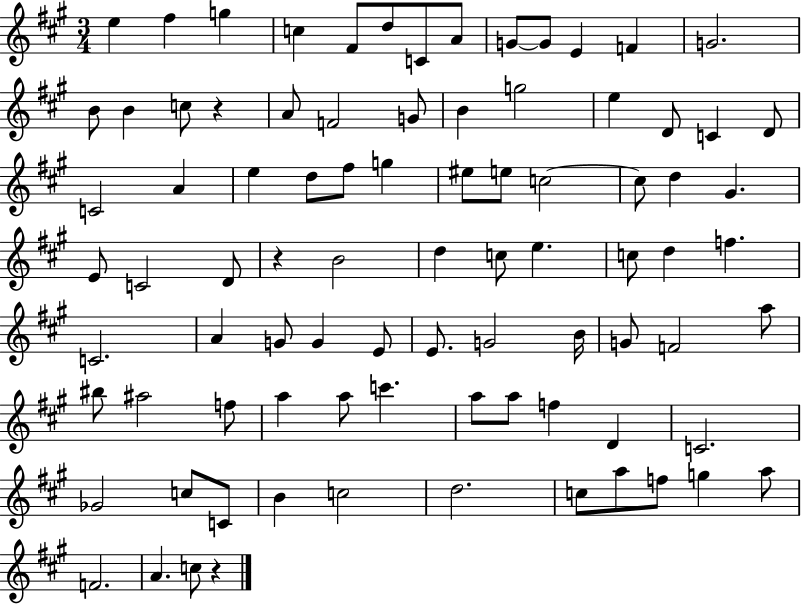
E5/q F#5/q G5/q C5/q F#4/e D5/e C4/e A4/e G4/e G4/e E4/q F4/q G4/h. B4/e B4/q C5/e R/q A4/e F4/h G4/e B4/q G5/h E5/q D4/e C4/q D4/e C4/h A4/q E5/q D5/e F#5/e G5/q E#5/e E5/e C5/h C5/e D5/q G#4/q. E4/e C4/h D4/e R/q B4/h D5/q C5/e E5/q. C5/e D5/q F5/q. C4/h. A4/q G4/e G4/q E4/e E4/e. G4/h B4/s G4/e F4/h A5/e B#5/e A#5/h F5/e A5/q A5/e C6/q. A5/e A5/e F5/q D4/q C4/h. Gb4/h C5/e C4/e B4/q C5/h D5/h. C5/e A5/e F5/e G5/q A5/e F4/h. A4/q. C5/e R/q